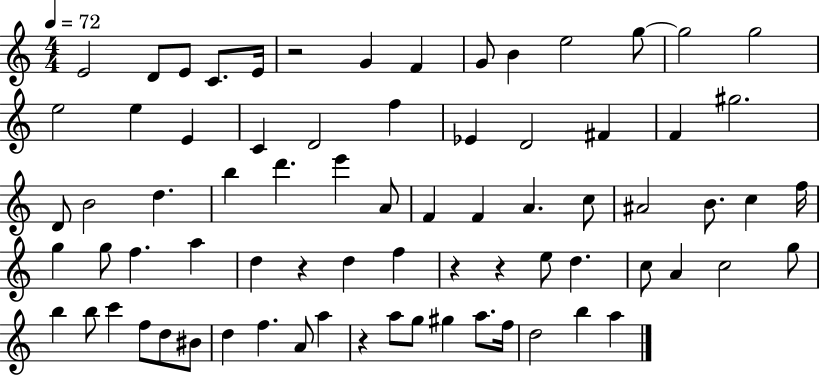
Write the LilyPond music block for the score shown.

{
  \clef treble
  \numericTimeSignature
  \time 4/4
  \key c \major
  \tempo 4 = 72
  e'2 d'8 e'8 c'8. e'16 | r2 g'4 f'4 | g'8 b'4 e''2 g''8~ | g''2 g''2 | \break e''2 e''4 e'4 | c'4 d'2 f''4 | ees'4 d'2 fis'4 | f'4 gis''2. | \break d'8 b'2 d''4. | b''4 d'''4. e'''4 a'8 | f'4 f'4 a'4. c''8 | ais'2 b'8. c''4 f''16 | \break g''4 g''8 f''4. a''4 | d''4 r4 d''4 f''4 | r4 r4 e''8 d''4. | c''8 a'4 c''2 g''8 | \break b''4 b''8 c'''4 f''8 d''8 bis'8 | d''4 f''4. a'8 a''4 | r4 a''8 g''8 gis''4 a''8. f''16 | d''2 b''4 a''4 | \break \bar "|."
}